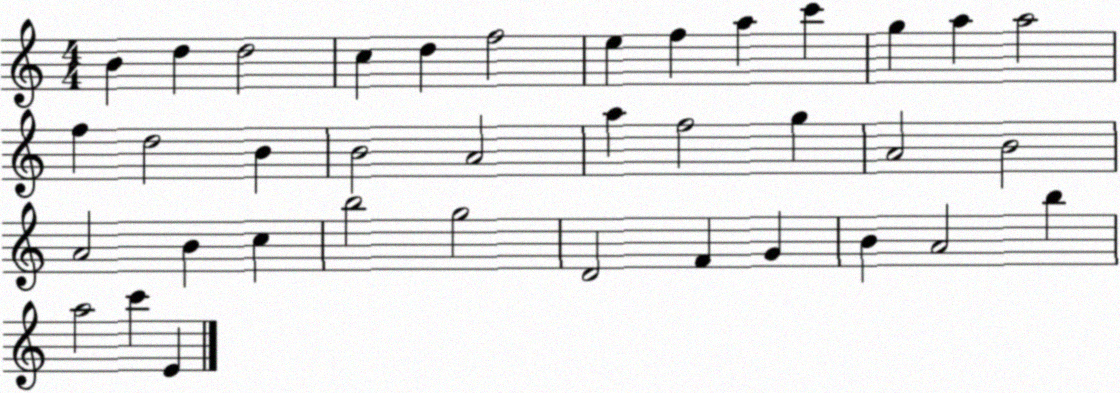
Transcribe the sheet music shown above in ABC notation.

X:1
T:
M:4/4
L:1/8
K:C
B2 d2 d4 | c2 d2 f4 | e2 f2 a2 c'2 | g2 a2 a4 |
f2 d4 B2 | B4 A4 | a2 f4 g2 | A4 B4 |
A4 B2 c2 | b4 g4 | D4 F2 G2 | B2 A4 b2 |
a4 c'2 E2 |]